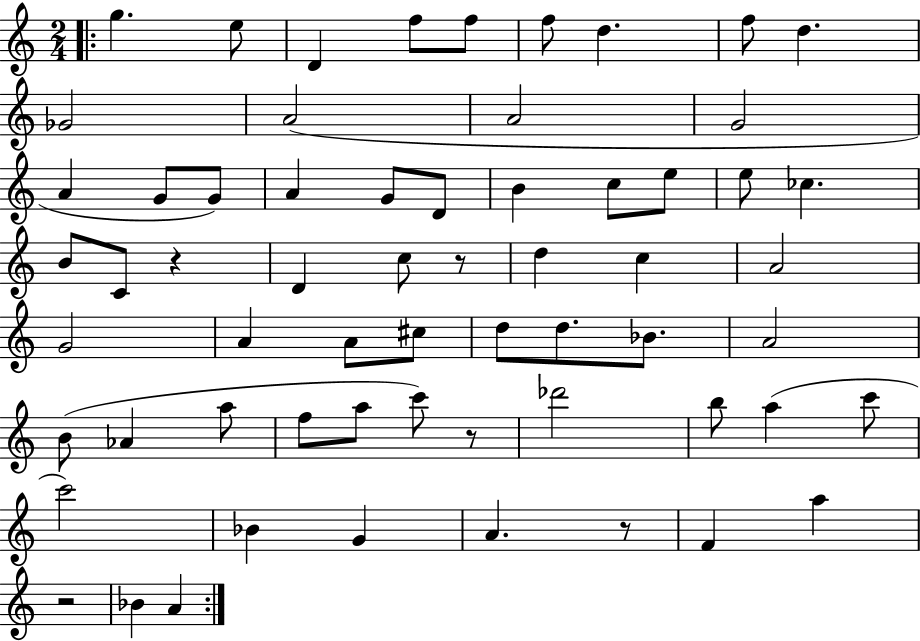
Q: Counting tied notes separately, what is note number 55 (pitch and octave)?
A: A5